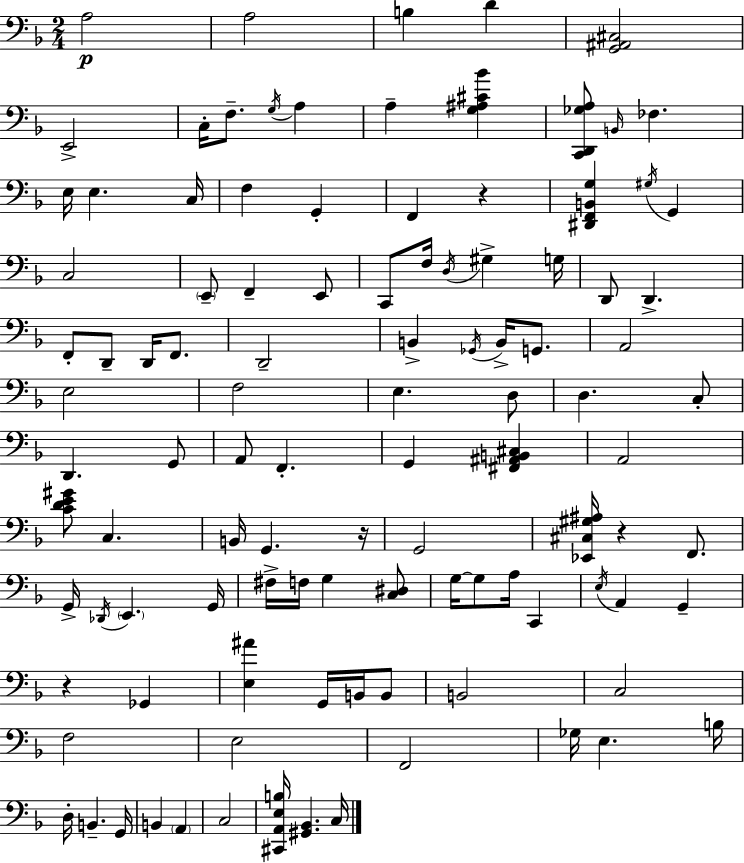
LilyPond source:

{
  \clef bass
  \numericTimeSignature
  \time 2/4
  \key f \major
  a2\p | a2 | b4 d'4 | <g, ais, cis>2 | \break e,2-> | c16-. f8.-- \acciaccatura { g16 } a4 | a4-- <g ais cis' bes'>4 | <c, d, ges a>8 \grace { b,16 } fes4. | \break e16 e4. c16 | f4 g,4-. | f,4 r4 | <dis, f, b, g>4 \acciaccatura { gis16 } g,4 | \break c2 | \parenthesize e,8-- f,4-- e,8 | c,8 f16 \acciaccatura { d16 } gis4-> g16 | d,8 d,4.-> | \break f,8-. d,8-- d,16 f,8. | d,2-- | b,4-> \acciaccatura { ges,16 } b,16-> g,8. | a,2 | \break e2 | f2 | e4. d8 | d4. c8-. | \break d,4. g,8 | a,8 f,4.-. | g,4 <fis, ais, b, cis>4 | a,2 | \break <c' d' e' gis'>8 c4. | b,16 g,4. r16 | g,2 | <ees, cis gis ais>16 r4 f,8. | \break g,16-> \acciaccatura { des,16 } \parenthesize e,4. g,16 | fis16-> f16 g4 <c dis>8 | g16~ g8 a16 c,4 | \acciaccatura { e16 } a,4 g,4-- | \break r4 ges,4 | <e ais'>4 g,16 b,16 b,8 | b,2 | c2 | \break f2 | e2 | f,2 | ges16 e4. b16 | \break d16-. b,4.-- g,16 | b,4 \parenthesize a,4 | c2 | <cis, a, e b>16 <gis, bes,>4. c16 | \break \bar "|."
}